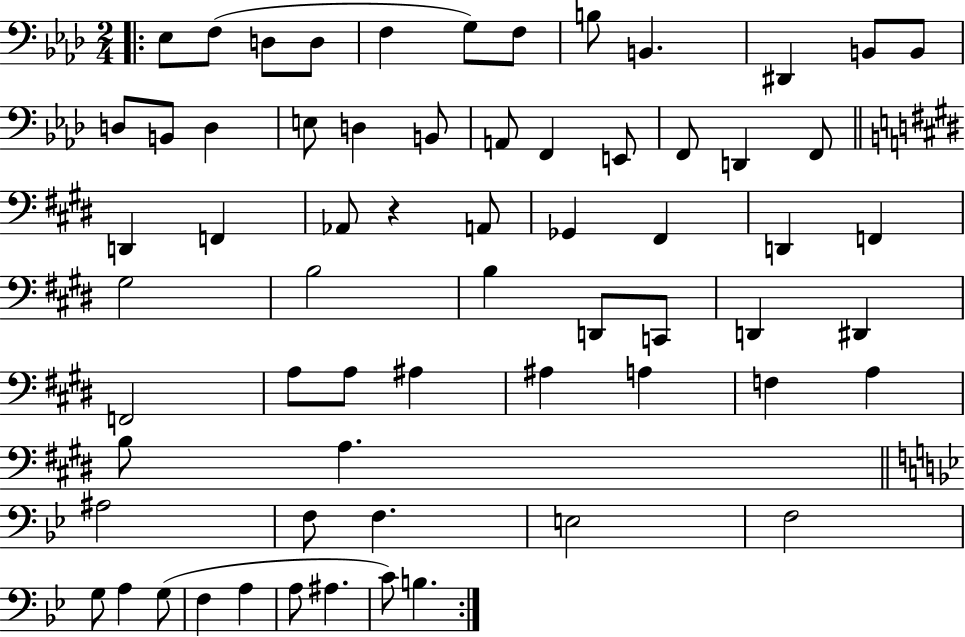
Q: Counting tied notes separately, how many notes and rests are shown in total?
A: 64